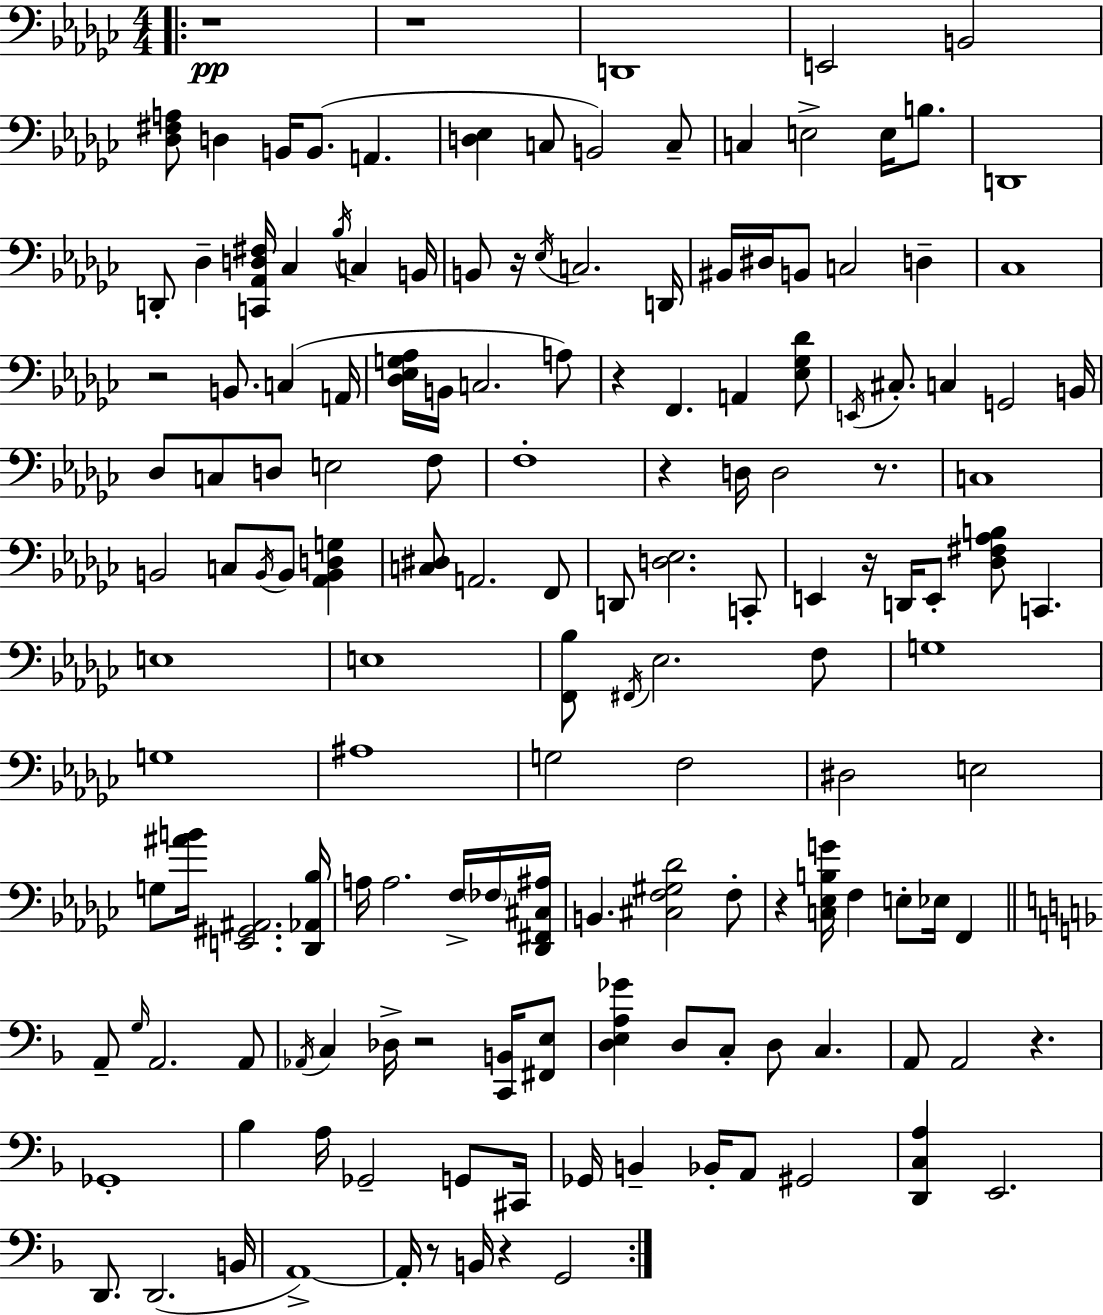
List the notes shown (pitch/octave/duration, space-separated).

R/w R/w D2/w E2/h B2/h [Db3,F#3,A3]/e D3/q B2/s B2/e. A2/q. [D3,Eb3]/q C3/e B2/h C3/e C3/q E3/h E3/s B3/e. D2/w D2/e Db3/q [C2,Ab2,D3,F#3]/s Cb3/q {Bb3/s} C3/q B2/s B2/e R/s {Eb3/s} C3/h. D2/s B#2/s D#3/s B2/e C3/h D3/q Cb3/w R/h B2/e. C3/q A2/s [Db3,Eb3,G3,Ab3]/s B2/s C3/h. A3/e R/q F2/q. A2/q [Eb3,Gb3,Db4]/e {E2/s} C#3/e. C3/q G2/h B2/s Db3/e C3/e D3/e E3/h F3/e F3/w R/q D3/s D3/h R/e. C3/w B2/h C3/e {B2/s} B2/e [Ab2,B2,D3,G3]/q [C3,D#3]/e A2/h. F2/e D2/e [D3,Eb3]/h. C2/e E2/q R/s D2/s E2/e [Db3,F#3,Ab3,B3]/e C2/q. E3/w E3/w [F2,Bb3]/e {F#2/s} Eb3/h. F3/e G3/w G3/w A#3/w G3/h F3/h D#3/h E3/h G3/e [A#4,B4]/s [E2,G#2,A#2]/h. [Db2,Ab2,Bb3]/s A3/s A3/h. F3/s Fb3/s [Db2,F#2,C#3,A#3]/s B2/q. [C#3,F3,G#3,Db4]/h F3/e R/q [C3,Eb3,B3,G4]/s F3/q E3/e Eb3/s F2/q A2/e {G3/s} A2/h. A2/e {Ab2/s} C3/q Db3/s R/h [C2,B2]/s [F#2,E3]/e [D3,E3,A3,Gb4]/q D3/e C3/e D3/e C3/q. A2/e A2/h R/q. Gb2/w Bb3/q A3/s Gb2/h G2/e C#2/s Gb2/s B2/q Bb2/s A2/e G#2/h [D2,C3,A3]/q E2/h. D2/e. D2/h. B2/s A2/w A2/s R/e B2/s R/q G2/h